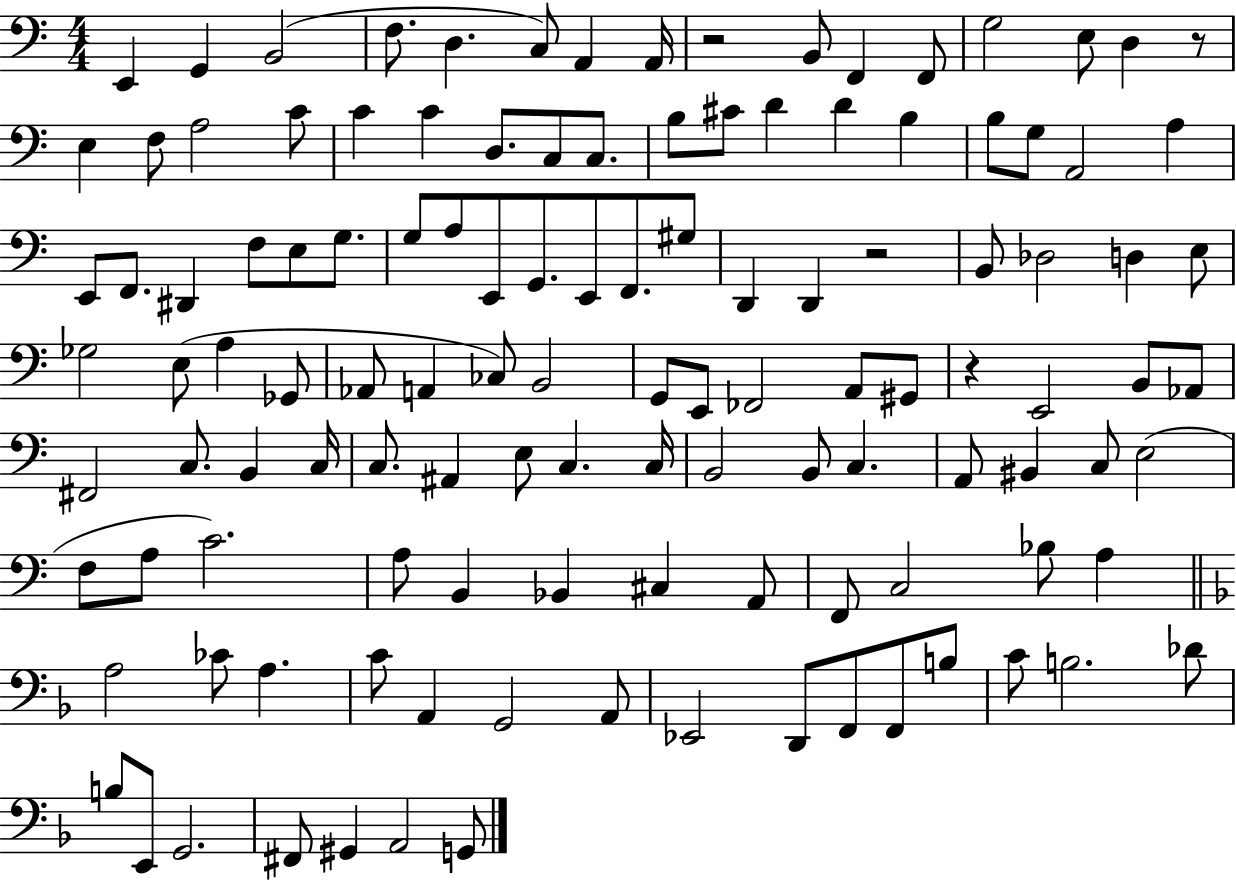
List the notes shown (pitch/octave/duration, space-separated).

E2/q G2/q B2/h F3/e. D3/q. C3/e A2/q A2/s R/h B2/e F2/q F2/e G3/h E3/e D3/q R/e E3/q F3/e A3/h C4/e C4/q C4/q D3/e. C3/e C3/e. B3/e C#4/e D4/q D4/q B3/q B3/e G3/e A2/h A3/q E2/e F2/e. D#2/q F3/e E3/e G3/e. G3/e A3/e E2/e G2/e. E2/e F2/e. G#3/e D2/q D2/q R/h B2/e Db3/h D3/q E3/e Gb3/h E3/e A3/q Gb2/e Ab2/e A2/q Cb3/e B2/h G2/e E2/e Fb2/h A2/e G#2/e R/q E2/h B2/e Ab2/e F#2/h C3/e. B2/q C3/s C3/e. A#2/q E3/e C3/q. C3/s B2/h B2/e C3/q. A2/e B#2/q C3/e E3/h F3/e A3/e C4/h. A3/e B2/q Bb2/q C#3/q A2/e F2/e C3/h Bb3/e A3/q A3/h Cb4/e A3/q. C4/e A2/q G2/h A2/e Eb2/h D2/e F2/e F2/e B3/e C4/e B3/h. Db4/e B3/e E2/e G2/h. F#2/e G#2/q A2/h G2/e